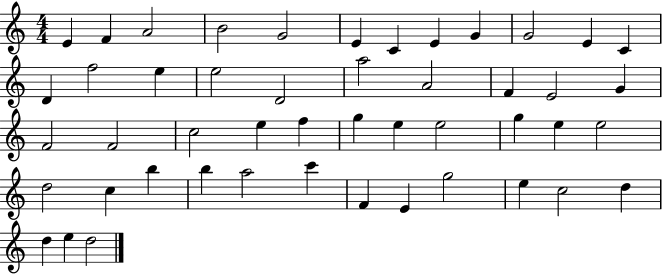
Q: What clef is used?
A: treble